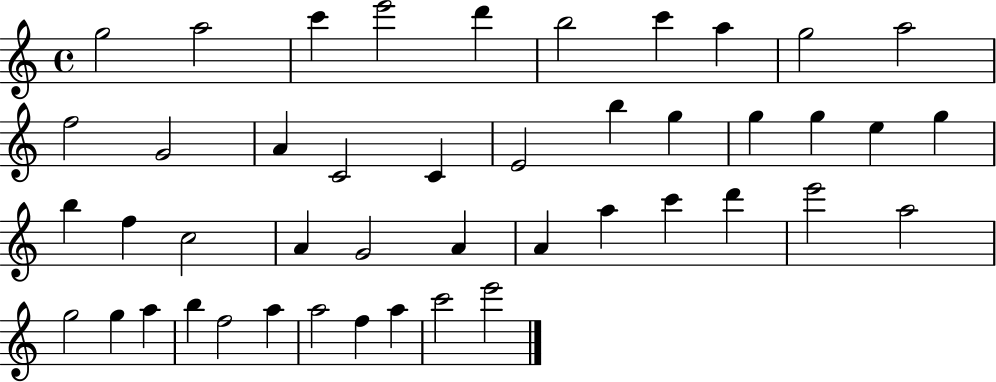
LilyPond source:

{
  \clef treble
  \time 4/4
  \defaultTimeSignature
  \key c \major
  g''2 a''2 | c'''4 e'''2 d'''4 | b''2 c'''4 a''4 | g''2 a''2 | \break f''2 g'2 | a'4 c'2 c'4 | e'2 b''4 g''4 | g''4 g''4 e''4 g''4 | \break b''4 f''4 c''2 | a'4 g'2 a'4 | a'4 a''4 c'''4 d'''4 | e'''2 a''2 | \break g''2 g''4 a''4 | b''4 f''2 a''4 | a''2 f''4 a''4 | c'''2 e'''2 | \break \bar "|."
}